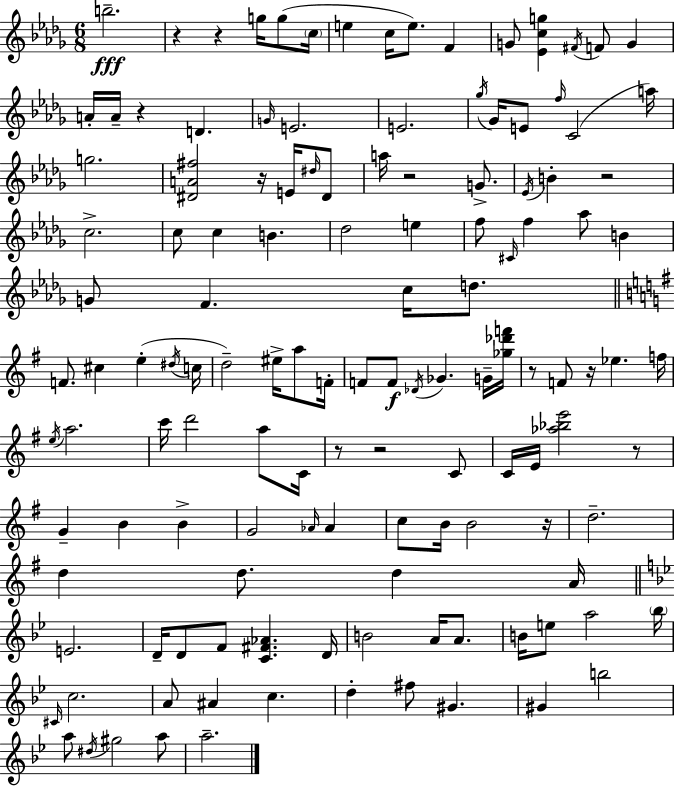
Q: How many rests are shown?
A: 12